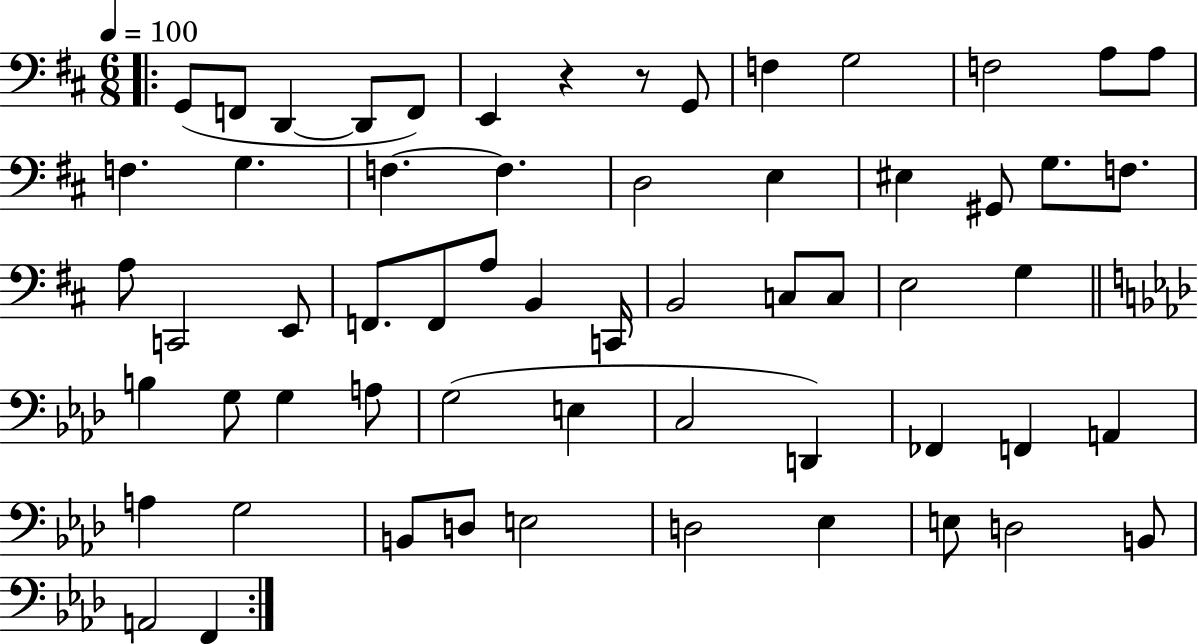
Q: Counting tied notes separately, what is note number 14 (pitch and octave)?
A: G3